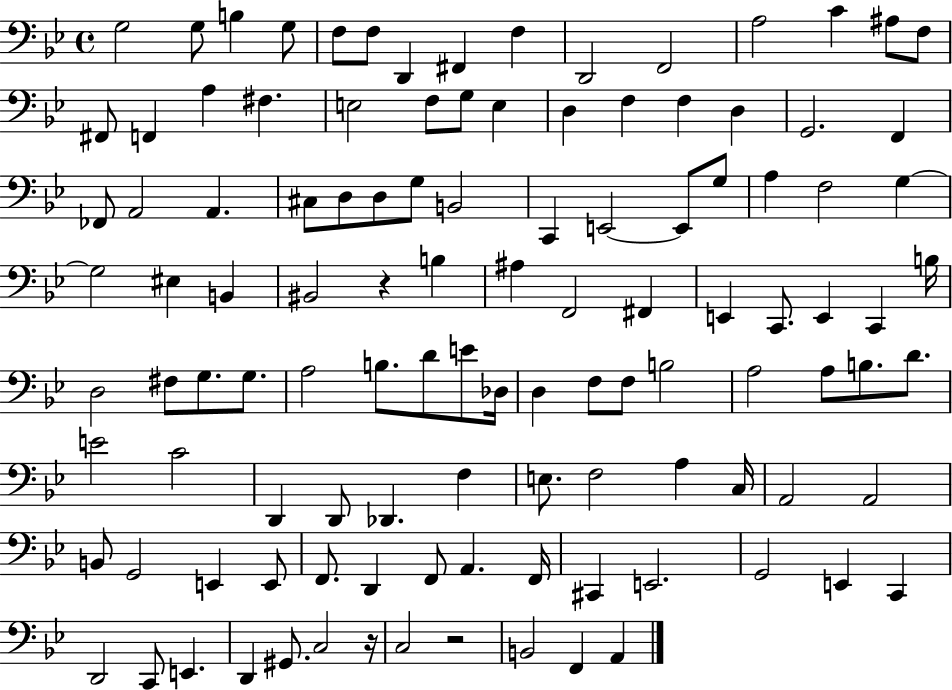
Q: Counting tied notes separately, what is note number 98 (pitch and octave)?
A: G2